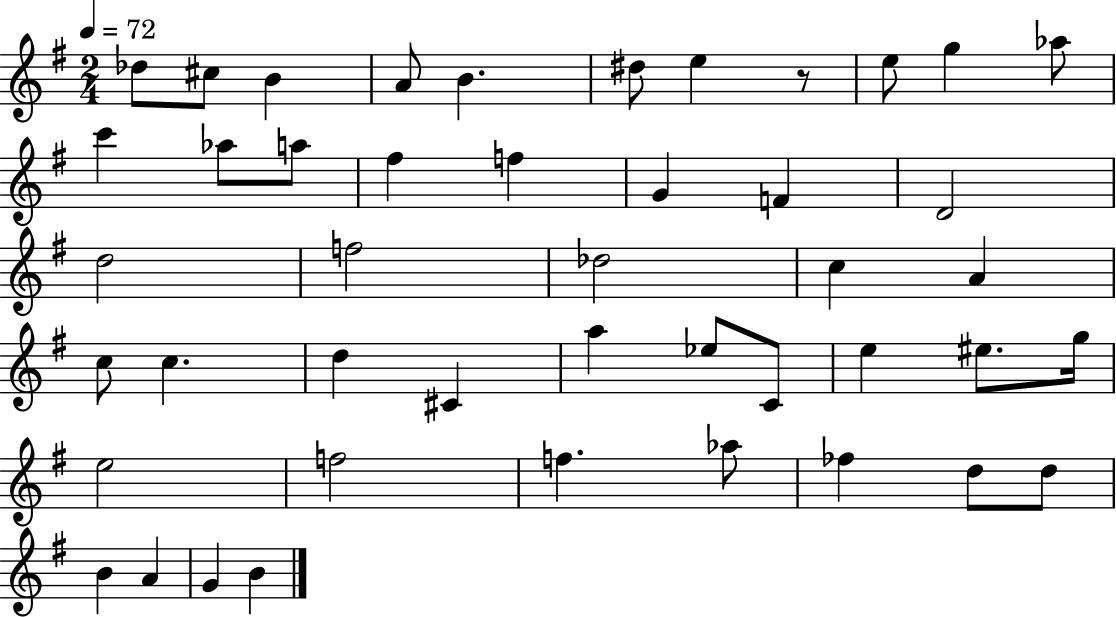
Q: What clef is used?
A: treble